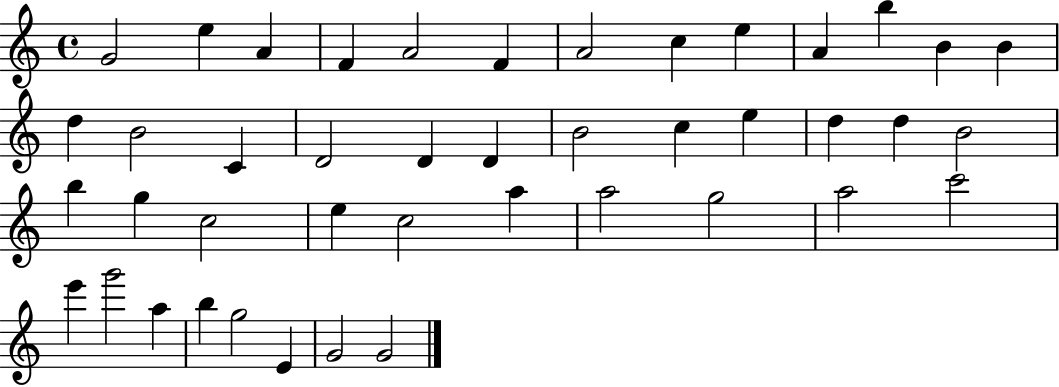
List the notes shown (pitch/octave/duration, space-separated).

G4/h E5/q A4/q F4/q A4/h F4/q A4/h C5/q E5/q A4/q B5/q B4/q B4/q D5/q B4/h C4/q D4/h D4/q D4/q B4/h C5/q E5/q D5/q D5/q B4/h B5/q G5/q C5/h E5/q C5/h A5/q A5/h G5/h A5/h C6/h E6/q G6/h A5/q B5/q G5/h E4/q G4/h G4/h